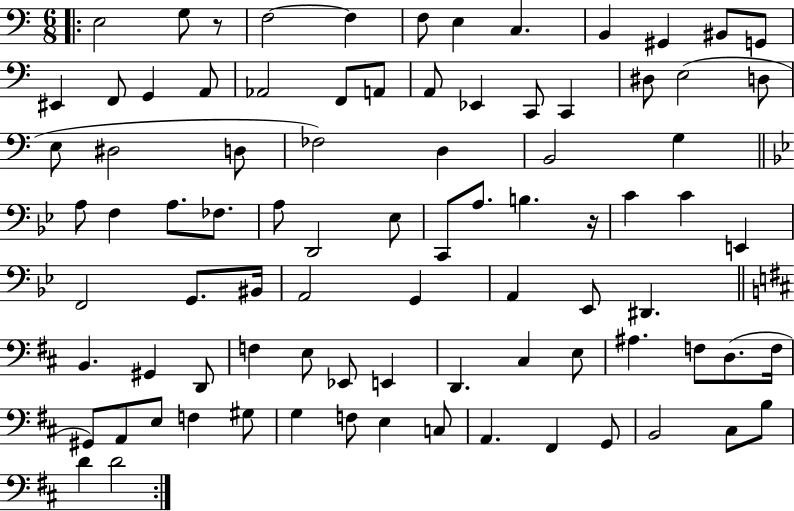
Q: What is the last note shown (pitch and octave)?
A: D4